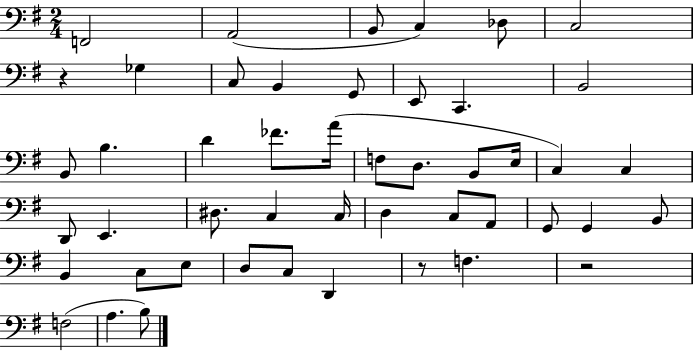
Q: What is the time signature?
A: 2/4